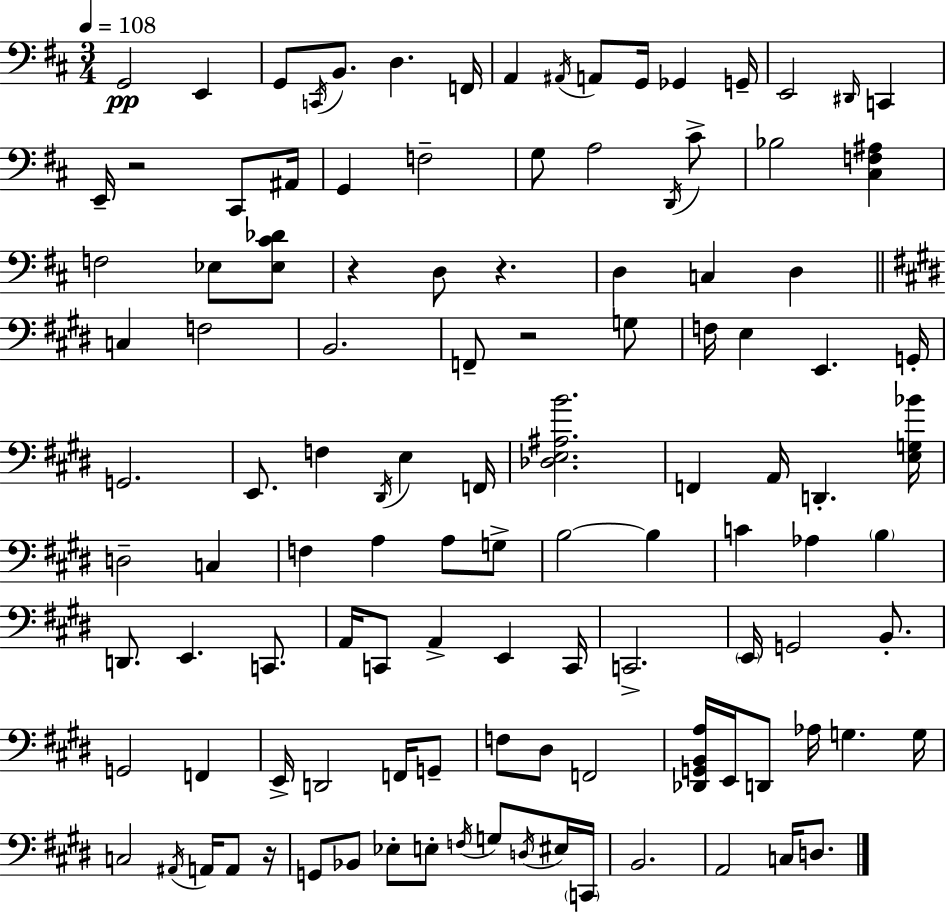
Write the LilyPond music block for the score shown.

{
  \clef bass
  \numericTimeSignature
  \time 3/4
  \key d \major
  \tempo 4 = 108
  g,2\pp e,4 | g,8 \acciaccatura { c,16 } b,8. d4. f,16 | a,4 \acciaccatura { ais,16 } a,8 g,16 ges,4 g,16-- | e,2 \grace { dis,16 } c,4 | \break e,16-- r2 cis,8 ais,16 | g,4 f2-- | g8 a2 \acciaccatura { d,16 } cis'8-> | bes2 <cis f ais>4 | \break f2 ees8 <ees cis' des'>8 | r4 d8 r4. | d4 c4 d4 | \bar "||" \break \key e \major c4 f2 | b,2. | f,8-- r2 g8 | f16 e4 e,4. g,16-. | \break g,2. | e,8. f4 \acciaccatura { dis,16 } e4 f,16 | <des e ais b'>2. | f,4 a,16 d,4.-. <e g bes'>16 | \break d2-- c4 | f4 a4 a8 g8-> | b2~ b4 | c'4 aes4 \parenthesize b4 | \break d,8. e,4. c,8. | a,16 c,8 a,4-> e,4 c,16 | c,2.-> | \parenthesize e,16 g,2 b,8.-. | \break g,2 f,4 | e,16-> d,2 f,16 g,8-- | f8 dis8 f,2 | <des, g, b, a>16 e,16 d,8 aes16 g4. g16 | \break c2 \acciaccatura { ais,16 } a,16 a,8 r16 | g,8 bes,8 ees8-. e8-. \acciaccatura { f16 } g8 \acciaccatura { d16 } eis16 \parenthesize c,16 | b,2. | a,2 c16 d8. | \break \bar "|."
}